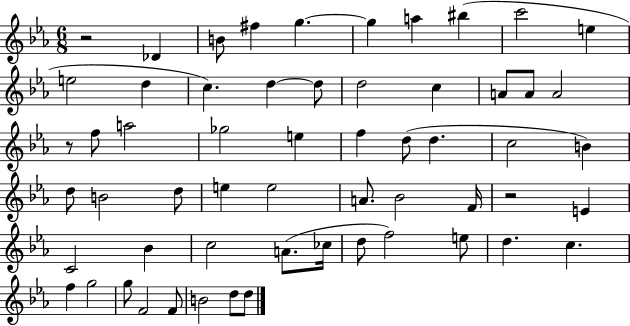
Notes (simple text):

R/h Db4/q B4/e F#5/q G5/q. G5/q A5/q B#5/q C6/h E5/q E5/h D5/q C5/q. D5/q D5/e D5/h C5/q A4/e A4/e A4/h R/e F5/e A5/h Gb5/h E5/q F5/q D5/e D5/q. C5/h B4/q D5/e B4/h D5/e E5/q E5/h A4/e. Bb4/h F4/s R/h E4/q C4/h Bb4/q C5/h A4/e. Cb5/s D5/e F5/h E5/e D5/q. C5/q. F5/q G5/h G5/e F4/h F4/e B4/h D5/e D5/e